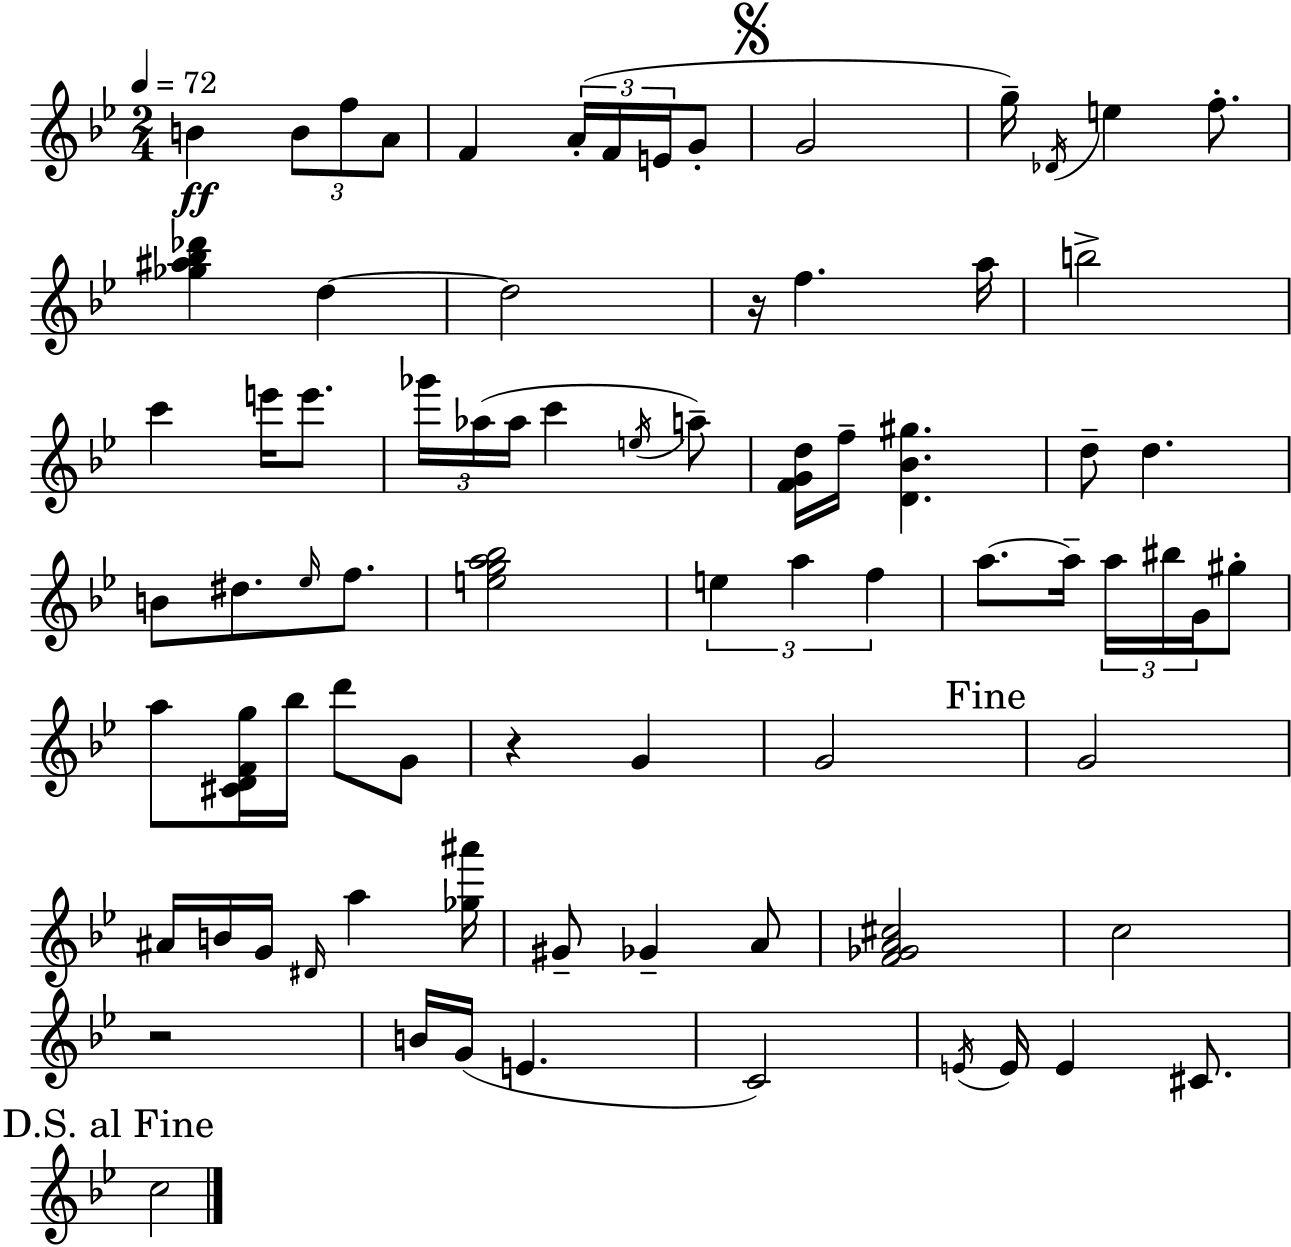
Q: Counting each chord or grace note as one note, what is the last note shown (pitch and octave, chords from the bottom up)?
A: C5